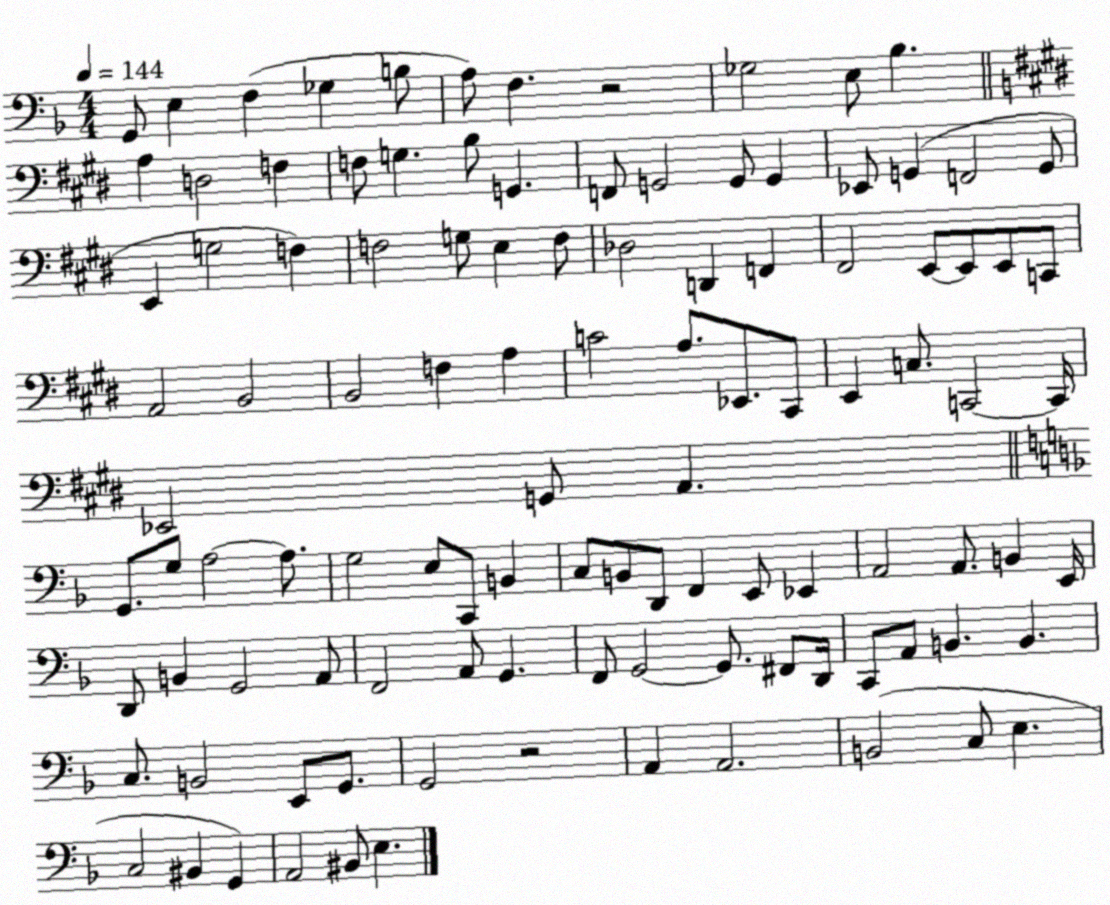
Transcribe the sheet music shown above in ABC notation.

X:1
T:
M:4/4
L:1/8
Q:1/4=144
K:F clef=bass
G,, E,2 (F,2 _G,2 =B, | A,) F,3 z4 | _G,4 E, B,3 ||
K:E clef=bass
A,2 =D,4 =F,2 | =F, =G,3 B, =G,,3 | =F,, =G,,4 =G,, =G,,2 | _E,, (=G,,2 =F,,4 =G,, |
E,,2 =G,4 =F,2) | =F,4 =G, E,2 =F, | _D,4 =D,,2 =F,,2 | F,,4 E,,- E,, E,, =C,, |
A,,4 B,,4 | B,,4 =F,2 A,2 | =C4 A,3/2 _E,,3/2 ^C,, | E,,2 =C,3/2 =C,,4- =C,,/2 |
_E,,4 =G,, A,,3 ||
K:F clef=bass
G,,3/2 G, A,4- A,3/2 | G,4 E, C,, =B,,2 | C, =B,, D,, F,,2 E,, _E,,2 | A,,4 A,,3/2 =B,,2 E,,/2 |
D,, =B,,2 G,,4 A,, | F,,4 A,, G,,3 | F,, G,,4- G,,3/2 ^F,, D,,/2 | C,, A,, =B,,3 =B,,3 |
C,3/2 =B,,4 E,, G,,3/2 | G,,4 z4 | A,,2 A,,6 | (=B,,4 C, E,3 |
C,4 ^B,,2 G,,2) | A,,4 ^B,, E,3 |]